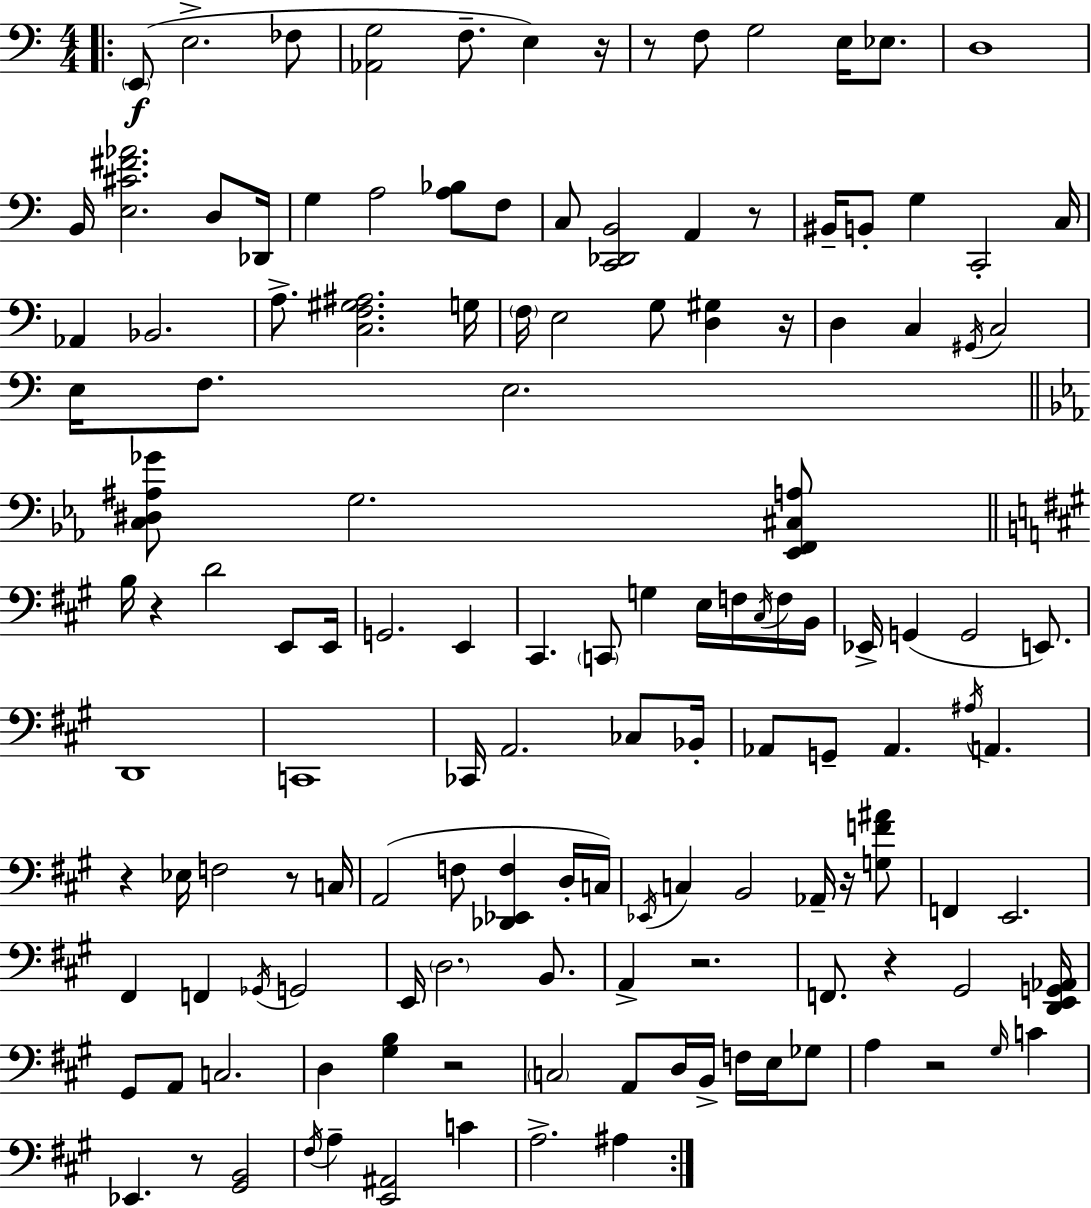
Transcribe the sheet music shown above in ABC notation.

X:1
T:
M:4/4
L:1/8
K:C clef=bass
|: (!f!E,, !accent!E,6 _F, | [_A,,G,]4 !tenuto!F,3/2 E,2) z/2 | z F, G,4 E,/2 _E,3/2 | D,8 |
B,,/2 [E,^C^F_A]6 D, _D,,/2 | G,2 A,4 [A,_B,] F, | C, [C,,_D,,B,,]4 A,,2 z | !tenuto!^B,,/2 .=B,, G,2 .C,,4 C,/2 |
_A,,2 _B,,6 | !accent!A,3/2 [C,F,^G,^A,]6 =G,/2 | F,/2 E,4 G, [D,^G,]2 z/2 | D,2 C,2 {/^G,,/2} C,4 |
E,/2 F,3/2 E,6 ||
K:Cm clef=bass
[C,^D,^A,_G] =G,6 [E,,F,,^C,=A,] ||
K:A clef=bass
B,/2 z2 D4 E,, E,,/2 | =G,,6 E,,2 | C,,3 =C,, =G,2 E,/2 =F,/2 {/^C,/2} =F,/2 B,,/2 | !accent!_E,,/2 (=G,,2 =G,,4 =E,,3/2) |
D,,8 | =C,,8 | _C,,/2 A,,6 _C, ._B,,/2 | _A,, !tenuto!=G,, _A,,3 {/^A,/2} =A,,3 |
z2 _E,/2 =F,4 z =C,/2 | (A,,4 =F, [_D,,_E,,=F,]2 .=D,/2 =C,/2) | {/_E,,/2} =C,2 B,,4 !tenuto!_A,,/2 z/2 [=G,=F^A] | =F,,2 E,,6 |
F,,2 =F,,2 {/_G,,/2} =G,,4 | E,,/2 D,6 B,,3/2 | !accent!A,,2 z6 | =F,,3/2 z2 G,,4 [D,,E,,=G,,_A,,]/2 |
G,, A,, =C,6 | D,2 [G,B,]2 z4 | =C,4 A,, D,/2 !accent!B,,/2 =F,/2 E,/2 _G, | A,2 z4 {G,/2} =C2 |
_E,,3 z [G,,B,,]4 | {/F,/2} !tenuto!A,2 [E,,^A,,]4 =C2 | !accent!A,6 ^A,2 :|